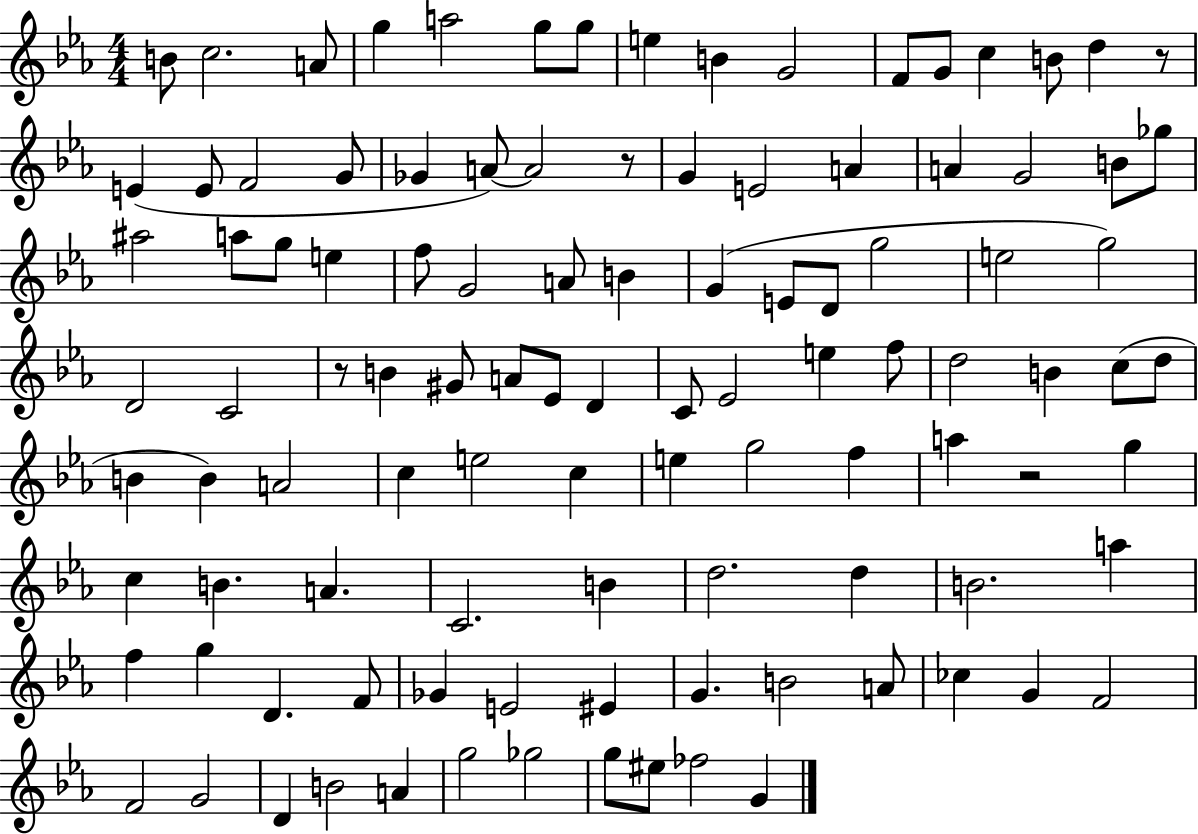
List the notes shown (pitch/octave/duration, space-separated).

B4/e C5/h. A4/e G5/q A5/h G5/e G5/e E5/q B4/q G4/h F4/e G4/e C5/q B4/e D5/q R/e E4/q E4/e F4/h G4/e Gb4/q A4/e A4/h R/e G4/q E4/h A4/q A4/q G4/h B4/e Gb5/e A#5/h A5/e G5/e E5/q F5/e G4/h A4/e B4/q G4/q E4/e D4/e G5/h E5/h G5/h D4/h C4/h R/e B4/q G#4/e A4/e Eb4/e D4/q C4/e Eb4/h E5/q F5/e D5/h B4/q C5/e D5/e B4/q B4/q A4/h C5/q E5/h C5/q E5/q G5/h F5/q A5/q R/h G5/q C5/q B4/q. A4/q. C4/h. B4/q D5/h. D5/q B4/h. A5/q F5/q G5/q D4/q. F4/e Gb4/q E4/h E#4/q G4/q. B4/h A4/e Cb5/q G4/q F4/h F4/h G4/h D4/q B4/h A4/q G5/h Gb5/h G5/e E#5/e Fb5/h G4/q